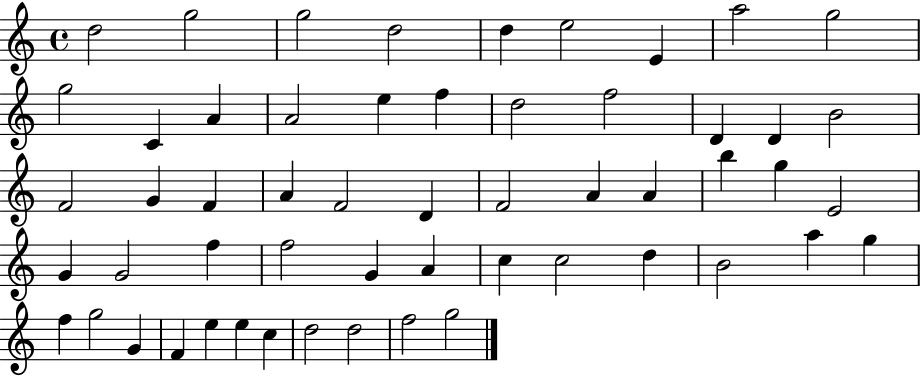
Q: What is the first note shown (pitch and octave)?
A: D5